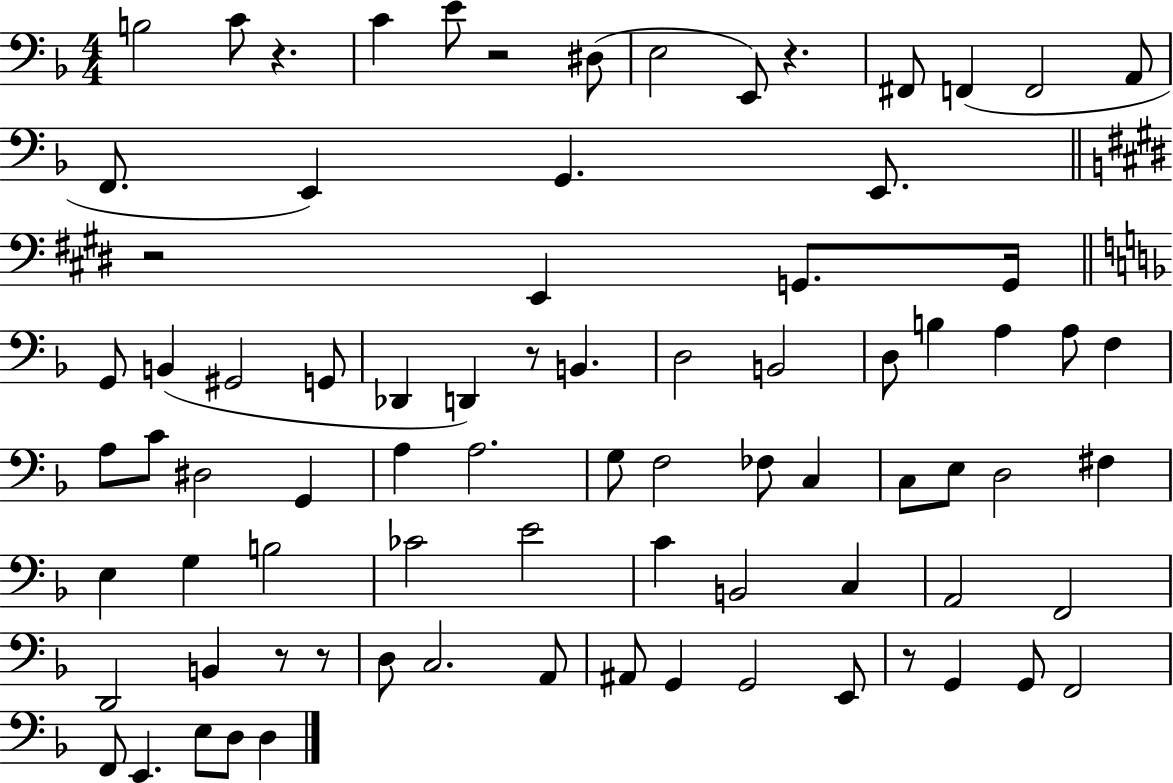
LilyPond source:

{
  \clef bass
  \numericTimeSignature
  \time 4/4
  \key f \major
  b2 c'8 r4. | c'4 e'8 r2 dis8( | e2 e,8) r4. | fis,8 f,4( f,2 a,8 | \break f,8. e,4) g,4. e,8. | \bar "||" \break \key e \major r2 e,4 g,8. g,16 | \bar "||" \break \key d \minor g,8 b,4( gis,2 g,8 | des,4 d,4) r8 b,4. | d2 b,2 | d8 b4 a4 a8 f4 | \break a8 c'8 dis2 g,4 | a4 a2. | g8 f2 fes8 c4 | c8 e8 d2 fis4 | \break e4 g4 b2 | ces'2 e'2 | c'4 b,2 c4 | a,2 f,2 | \break d,2 b,4 r8 r8 | d8 c2. a,8 | ais,8 g,4 g,2 e,8 | r8 g,4 g,8 f,2 | \break f,8 e,4. e8 d8 d4 | \bar "|."
}